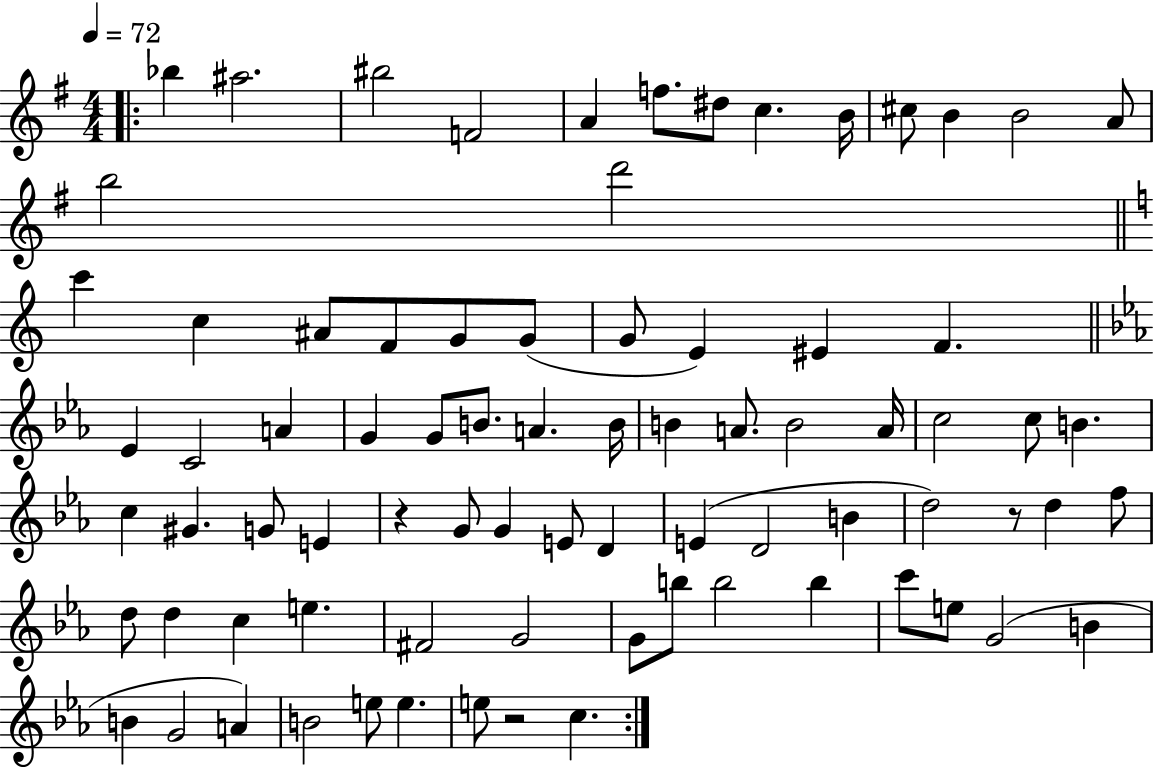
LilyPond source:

{
  \clef treble
  \numericTimeSignature
  \time 4/4
  \key g \major
  \tempo 4 = 72
  \repeat volta 2 { \bar ".|:" bes''4 ais''2. | bis''2 f'2 | a'4 f''8. dis''8 c''4. b'16 | cis''8 b'4 b'2 a'8 | \break b''2 d'''2 | \bar "||" \break \key c \major c'''4 c''4 ais'8 f'8 g'8 g'8( | g'8 e'4) eis'4 f'4. | \bar "||" \break \key c \minor ees'4 c'2 a'4 | g'4 g'8 b'8. a'4. b'16 | b'4 a'8. b'2 a'16 | c''2 c''8 b'4. | \break c''4 gis'4. g'8 e'4 | r4 g'8 g'4 e'8 d'4 | e'4( d'2 b'4 | d''2) r8 d''4 f''8 | \break d''8 d''4 c''4 e''4. | fis'2 g'2 | g'8 b''8 b''2 b''4 | c'''8 e''8 g'2( b'4 | \break b'4 g'2 a'4) | b'2 e''8 e''4. | e''8 r2 c''4. | }
}